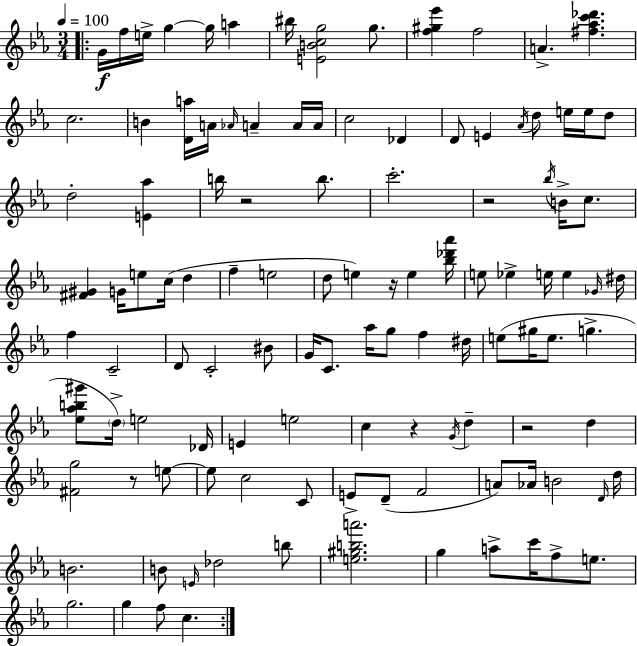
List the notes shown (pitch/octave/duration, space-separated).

G4/s F5/s E5/s G5/q G5/s A5/q B#5/s [E4,B4,C5,G5]/h G5/e. [F5,G#5,Eb6]/q F5/h A4/q. [F#5,Ab5,C6,Db6]/q. C5/h. B4/q [D4,A5]/s A4/s {Ab4/s} A4/q A4/s A4/s C5/h Db4/q D4/e E4/q {Ab4/s} D5/e E5/s E5/s D5/e D5/h [E4,Ab5]/q B5/s R/h B5/e. C6/h. R/h {Bb5/s} B4/s C5/e. [F#4,G#4]/q G4/s E5/e C5/s D5/q F5/q E5/h D5/e E5/q R/s E5/q [Bb5,Db6,Ab6]/s E5/e Eb5/q E5/s E5/q {Gb4/s} D#5/s F5/q C4/h D4/e C4/h B#4/e G4/s C4/e. Ab5/s G5/e F5/q D#5/s E5/e G#5/s E5/e. G5/q. [Eb5,Ab5,B5,G#6]/e D5/s E5/h Db4/s E4/q E5/h C5/q R/q {G4/s} D5/q R/h D5/q [F#4,G5]/h R/e E5/e E5/e C5/h C4/e E4/e D4/e F4/h A4/e Ab4/s B4/h {D4/s} D5/s B4/h. B4/e {E4/s} Db5/h B5/e [E5,G#5,B5,A6]/h. G5/q A5/e C6/s F5/e E5/e. G5/h. G5/q F5/e C5/q.